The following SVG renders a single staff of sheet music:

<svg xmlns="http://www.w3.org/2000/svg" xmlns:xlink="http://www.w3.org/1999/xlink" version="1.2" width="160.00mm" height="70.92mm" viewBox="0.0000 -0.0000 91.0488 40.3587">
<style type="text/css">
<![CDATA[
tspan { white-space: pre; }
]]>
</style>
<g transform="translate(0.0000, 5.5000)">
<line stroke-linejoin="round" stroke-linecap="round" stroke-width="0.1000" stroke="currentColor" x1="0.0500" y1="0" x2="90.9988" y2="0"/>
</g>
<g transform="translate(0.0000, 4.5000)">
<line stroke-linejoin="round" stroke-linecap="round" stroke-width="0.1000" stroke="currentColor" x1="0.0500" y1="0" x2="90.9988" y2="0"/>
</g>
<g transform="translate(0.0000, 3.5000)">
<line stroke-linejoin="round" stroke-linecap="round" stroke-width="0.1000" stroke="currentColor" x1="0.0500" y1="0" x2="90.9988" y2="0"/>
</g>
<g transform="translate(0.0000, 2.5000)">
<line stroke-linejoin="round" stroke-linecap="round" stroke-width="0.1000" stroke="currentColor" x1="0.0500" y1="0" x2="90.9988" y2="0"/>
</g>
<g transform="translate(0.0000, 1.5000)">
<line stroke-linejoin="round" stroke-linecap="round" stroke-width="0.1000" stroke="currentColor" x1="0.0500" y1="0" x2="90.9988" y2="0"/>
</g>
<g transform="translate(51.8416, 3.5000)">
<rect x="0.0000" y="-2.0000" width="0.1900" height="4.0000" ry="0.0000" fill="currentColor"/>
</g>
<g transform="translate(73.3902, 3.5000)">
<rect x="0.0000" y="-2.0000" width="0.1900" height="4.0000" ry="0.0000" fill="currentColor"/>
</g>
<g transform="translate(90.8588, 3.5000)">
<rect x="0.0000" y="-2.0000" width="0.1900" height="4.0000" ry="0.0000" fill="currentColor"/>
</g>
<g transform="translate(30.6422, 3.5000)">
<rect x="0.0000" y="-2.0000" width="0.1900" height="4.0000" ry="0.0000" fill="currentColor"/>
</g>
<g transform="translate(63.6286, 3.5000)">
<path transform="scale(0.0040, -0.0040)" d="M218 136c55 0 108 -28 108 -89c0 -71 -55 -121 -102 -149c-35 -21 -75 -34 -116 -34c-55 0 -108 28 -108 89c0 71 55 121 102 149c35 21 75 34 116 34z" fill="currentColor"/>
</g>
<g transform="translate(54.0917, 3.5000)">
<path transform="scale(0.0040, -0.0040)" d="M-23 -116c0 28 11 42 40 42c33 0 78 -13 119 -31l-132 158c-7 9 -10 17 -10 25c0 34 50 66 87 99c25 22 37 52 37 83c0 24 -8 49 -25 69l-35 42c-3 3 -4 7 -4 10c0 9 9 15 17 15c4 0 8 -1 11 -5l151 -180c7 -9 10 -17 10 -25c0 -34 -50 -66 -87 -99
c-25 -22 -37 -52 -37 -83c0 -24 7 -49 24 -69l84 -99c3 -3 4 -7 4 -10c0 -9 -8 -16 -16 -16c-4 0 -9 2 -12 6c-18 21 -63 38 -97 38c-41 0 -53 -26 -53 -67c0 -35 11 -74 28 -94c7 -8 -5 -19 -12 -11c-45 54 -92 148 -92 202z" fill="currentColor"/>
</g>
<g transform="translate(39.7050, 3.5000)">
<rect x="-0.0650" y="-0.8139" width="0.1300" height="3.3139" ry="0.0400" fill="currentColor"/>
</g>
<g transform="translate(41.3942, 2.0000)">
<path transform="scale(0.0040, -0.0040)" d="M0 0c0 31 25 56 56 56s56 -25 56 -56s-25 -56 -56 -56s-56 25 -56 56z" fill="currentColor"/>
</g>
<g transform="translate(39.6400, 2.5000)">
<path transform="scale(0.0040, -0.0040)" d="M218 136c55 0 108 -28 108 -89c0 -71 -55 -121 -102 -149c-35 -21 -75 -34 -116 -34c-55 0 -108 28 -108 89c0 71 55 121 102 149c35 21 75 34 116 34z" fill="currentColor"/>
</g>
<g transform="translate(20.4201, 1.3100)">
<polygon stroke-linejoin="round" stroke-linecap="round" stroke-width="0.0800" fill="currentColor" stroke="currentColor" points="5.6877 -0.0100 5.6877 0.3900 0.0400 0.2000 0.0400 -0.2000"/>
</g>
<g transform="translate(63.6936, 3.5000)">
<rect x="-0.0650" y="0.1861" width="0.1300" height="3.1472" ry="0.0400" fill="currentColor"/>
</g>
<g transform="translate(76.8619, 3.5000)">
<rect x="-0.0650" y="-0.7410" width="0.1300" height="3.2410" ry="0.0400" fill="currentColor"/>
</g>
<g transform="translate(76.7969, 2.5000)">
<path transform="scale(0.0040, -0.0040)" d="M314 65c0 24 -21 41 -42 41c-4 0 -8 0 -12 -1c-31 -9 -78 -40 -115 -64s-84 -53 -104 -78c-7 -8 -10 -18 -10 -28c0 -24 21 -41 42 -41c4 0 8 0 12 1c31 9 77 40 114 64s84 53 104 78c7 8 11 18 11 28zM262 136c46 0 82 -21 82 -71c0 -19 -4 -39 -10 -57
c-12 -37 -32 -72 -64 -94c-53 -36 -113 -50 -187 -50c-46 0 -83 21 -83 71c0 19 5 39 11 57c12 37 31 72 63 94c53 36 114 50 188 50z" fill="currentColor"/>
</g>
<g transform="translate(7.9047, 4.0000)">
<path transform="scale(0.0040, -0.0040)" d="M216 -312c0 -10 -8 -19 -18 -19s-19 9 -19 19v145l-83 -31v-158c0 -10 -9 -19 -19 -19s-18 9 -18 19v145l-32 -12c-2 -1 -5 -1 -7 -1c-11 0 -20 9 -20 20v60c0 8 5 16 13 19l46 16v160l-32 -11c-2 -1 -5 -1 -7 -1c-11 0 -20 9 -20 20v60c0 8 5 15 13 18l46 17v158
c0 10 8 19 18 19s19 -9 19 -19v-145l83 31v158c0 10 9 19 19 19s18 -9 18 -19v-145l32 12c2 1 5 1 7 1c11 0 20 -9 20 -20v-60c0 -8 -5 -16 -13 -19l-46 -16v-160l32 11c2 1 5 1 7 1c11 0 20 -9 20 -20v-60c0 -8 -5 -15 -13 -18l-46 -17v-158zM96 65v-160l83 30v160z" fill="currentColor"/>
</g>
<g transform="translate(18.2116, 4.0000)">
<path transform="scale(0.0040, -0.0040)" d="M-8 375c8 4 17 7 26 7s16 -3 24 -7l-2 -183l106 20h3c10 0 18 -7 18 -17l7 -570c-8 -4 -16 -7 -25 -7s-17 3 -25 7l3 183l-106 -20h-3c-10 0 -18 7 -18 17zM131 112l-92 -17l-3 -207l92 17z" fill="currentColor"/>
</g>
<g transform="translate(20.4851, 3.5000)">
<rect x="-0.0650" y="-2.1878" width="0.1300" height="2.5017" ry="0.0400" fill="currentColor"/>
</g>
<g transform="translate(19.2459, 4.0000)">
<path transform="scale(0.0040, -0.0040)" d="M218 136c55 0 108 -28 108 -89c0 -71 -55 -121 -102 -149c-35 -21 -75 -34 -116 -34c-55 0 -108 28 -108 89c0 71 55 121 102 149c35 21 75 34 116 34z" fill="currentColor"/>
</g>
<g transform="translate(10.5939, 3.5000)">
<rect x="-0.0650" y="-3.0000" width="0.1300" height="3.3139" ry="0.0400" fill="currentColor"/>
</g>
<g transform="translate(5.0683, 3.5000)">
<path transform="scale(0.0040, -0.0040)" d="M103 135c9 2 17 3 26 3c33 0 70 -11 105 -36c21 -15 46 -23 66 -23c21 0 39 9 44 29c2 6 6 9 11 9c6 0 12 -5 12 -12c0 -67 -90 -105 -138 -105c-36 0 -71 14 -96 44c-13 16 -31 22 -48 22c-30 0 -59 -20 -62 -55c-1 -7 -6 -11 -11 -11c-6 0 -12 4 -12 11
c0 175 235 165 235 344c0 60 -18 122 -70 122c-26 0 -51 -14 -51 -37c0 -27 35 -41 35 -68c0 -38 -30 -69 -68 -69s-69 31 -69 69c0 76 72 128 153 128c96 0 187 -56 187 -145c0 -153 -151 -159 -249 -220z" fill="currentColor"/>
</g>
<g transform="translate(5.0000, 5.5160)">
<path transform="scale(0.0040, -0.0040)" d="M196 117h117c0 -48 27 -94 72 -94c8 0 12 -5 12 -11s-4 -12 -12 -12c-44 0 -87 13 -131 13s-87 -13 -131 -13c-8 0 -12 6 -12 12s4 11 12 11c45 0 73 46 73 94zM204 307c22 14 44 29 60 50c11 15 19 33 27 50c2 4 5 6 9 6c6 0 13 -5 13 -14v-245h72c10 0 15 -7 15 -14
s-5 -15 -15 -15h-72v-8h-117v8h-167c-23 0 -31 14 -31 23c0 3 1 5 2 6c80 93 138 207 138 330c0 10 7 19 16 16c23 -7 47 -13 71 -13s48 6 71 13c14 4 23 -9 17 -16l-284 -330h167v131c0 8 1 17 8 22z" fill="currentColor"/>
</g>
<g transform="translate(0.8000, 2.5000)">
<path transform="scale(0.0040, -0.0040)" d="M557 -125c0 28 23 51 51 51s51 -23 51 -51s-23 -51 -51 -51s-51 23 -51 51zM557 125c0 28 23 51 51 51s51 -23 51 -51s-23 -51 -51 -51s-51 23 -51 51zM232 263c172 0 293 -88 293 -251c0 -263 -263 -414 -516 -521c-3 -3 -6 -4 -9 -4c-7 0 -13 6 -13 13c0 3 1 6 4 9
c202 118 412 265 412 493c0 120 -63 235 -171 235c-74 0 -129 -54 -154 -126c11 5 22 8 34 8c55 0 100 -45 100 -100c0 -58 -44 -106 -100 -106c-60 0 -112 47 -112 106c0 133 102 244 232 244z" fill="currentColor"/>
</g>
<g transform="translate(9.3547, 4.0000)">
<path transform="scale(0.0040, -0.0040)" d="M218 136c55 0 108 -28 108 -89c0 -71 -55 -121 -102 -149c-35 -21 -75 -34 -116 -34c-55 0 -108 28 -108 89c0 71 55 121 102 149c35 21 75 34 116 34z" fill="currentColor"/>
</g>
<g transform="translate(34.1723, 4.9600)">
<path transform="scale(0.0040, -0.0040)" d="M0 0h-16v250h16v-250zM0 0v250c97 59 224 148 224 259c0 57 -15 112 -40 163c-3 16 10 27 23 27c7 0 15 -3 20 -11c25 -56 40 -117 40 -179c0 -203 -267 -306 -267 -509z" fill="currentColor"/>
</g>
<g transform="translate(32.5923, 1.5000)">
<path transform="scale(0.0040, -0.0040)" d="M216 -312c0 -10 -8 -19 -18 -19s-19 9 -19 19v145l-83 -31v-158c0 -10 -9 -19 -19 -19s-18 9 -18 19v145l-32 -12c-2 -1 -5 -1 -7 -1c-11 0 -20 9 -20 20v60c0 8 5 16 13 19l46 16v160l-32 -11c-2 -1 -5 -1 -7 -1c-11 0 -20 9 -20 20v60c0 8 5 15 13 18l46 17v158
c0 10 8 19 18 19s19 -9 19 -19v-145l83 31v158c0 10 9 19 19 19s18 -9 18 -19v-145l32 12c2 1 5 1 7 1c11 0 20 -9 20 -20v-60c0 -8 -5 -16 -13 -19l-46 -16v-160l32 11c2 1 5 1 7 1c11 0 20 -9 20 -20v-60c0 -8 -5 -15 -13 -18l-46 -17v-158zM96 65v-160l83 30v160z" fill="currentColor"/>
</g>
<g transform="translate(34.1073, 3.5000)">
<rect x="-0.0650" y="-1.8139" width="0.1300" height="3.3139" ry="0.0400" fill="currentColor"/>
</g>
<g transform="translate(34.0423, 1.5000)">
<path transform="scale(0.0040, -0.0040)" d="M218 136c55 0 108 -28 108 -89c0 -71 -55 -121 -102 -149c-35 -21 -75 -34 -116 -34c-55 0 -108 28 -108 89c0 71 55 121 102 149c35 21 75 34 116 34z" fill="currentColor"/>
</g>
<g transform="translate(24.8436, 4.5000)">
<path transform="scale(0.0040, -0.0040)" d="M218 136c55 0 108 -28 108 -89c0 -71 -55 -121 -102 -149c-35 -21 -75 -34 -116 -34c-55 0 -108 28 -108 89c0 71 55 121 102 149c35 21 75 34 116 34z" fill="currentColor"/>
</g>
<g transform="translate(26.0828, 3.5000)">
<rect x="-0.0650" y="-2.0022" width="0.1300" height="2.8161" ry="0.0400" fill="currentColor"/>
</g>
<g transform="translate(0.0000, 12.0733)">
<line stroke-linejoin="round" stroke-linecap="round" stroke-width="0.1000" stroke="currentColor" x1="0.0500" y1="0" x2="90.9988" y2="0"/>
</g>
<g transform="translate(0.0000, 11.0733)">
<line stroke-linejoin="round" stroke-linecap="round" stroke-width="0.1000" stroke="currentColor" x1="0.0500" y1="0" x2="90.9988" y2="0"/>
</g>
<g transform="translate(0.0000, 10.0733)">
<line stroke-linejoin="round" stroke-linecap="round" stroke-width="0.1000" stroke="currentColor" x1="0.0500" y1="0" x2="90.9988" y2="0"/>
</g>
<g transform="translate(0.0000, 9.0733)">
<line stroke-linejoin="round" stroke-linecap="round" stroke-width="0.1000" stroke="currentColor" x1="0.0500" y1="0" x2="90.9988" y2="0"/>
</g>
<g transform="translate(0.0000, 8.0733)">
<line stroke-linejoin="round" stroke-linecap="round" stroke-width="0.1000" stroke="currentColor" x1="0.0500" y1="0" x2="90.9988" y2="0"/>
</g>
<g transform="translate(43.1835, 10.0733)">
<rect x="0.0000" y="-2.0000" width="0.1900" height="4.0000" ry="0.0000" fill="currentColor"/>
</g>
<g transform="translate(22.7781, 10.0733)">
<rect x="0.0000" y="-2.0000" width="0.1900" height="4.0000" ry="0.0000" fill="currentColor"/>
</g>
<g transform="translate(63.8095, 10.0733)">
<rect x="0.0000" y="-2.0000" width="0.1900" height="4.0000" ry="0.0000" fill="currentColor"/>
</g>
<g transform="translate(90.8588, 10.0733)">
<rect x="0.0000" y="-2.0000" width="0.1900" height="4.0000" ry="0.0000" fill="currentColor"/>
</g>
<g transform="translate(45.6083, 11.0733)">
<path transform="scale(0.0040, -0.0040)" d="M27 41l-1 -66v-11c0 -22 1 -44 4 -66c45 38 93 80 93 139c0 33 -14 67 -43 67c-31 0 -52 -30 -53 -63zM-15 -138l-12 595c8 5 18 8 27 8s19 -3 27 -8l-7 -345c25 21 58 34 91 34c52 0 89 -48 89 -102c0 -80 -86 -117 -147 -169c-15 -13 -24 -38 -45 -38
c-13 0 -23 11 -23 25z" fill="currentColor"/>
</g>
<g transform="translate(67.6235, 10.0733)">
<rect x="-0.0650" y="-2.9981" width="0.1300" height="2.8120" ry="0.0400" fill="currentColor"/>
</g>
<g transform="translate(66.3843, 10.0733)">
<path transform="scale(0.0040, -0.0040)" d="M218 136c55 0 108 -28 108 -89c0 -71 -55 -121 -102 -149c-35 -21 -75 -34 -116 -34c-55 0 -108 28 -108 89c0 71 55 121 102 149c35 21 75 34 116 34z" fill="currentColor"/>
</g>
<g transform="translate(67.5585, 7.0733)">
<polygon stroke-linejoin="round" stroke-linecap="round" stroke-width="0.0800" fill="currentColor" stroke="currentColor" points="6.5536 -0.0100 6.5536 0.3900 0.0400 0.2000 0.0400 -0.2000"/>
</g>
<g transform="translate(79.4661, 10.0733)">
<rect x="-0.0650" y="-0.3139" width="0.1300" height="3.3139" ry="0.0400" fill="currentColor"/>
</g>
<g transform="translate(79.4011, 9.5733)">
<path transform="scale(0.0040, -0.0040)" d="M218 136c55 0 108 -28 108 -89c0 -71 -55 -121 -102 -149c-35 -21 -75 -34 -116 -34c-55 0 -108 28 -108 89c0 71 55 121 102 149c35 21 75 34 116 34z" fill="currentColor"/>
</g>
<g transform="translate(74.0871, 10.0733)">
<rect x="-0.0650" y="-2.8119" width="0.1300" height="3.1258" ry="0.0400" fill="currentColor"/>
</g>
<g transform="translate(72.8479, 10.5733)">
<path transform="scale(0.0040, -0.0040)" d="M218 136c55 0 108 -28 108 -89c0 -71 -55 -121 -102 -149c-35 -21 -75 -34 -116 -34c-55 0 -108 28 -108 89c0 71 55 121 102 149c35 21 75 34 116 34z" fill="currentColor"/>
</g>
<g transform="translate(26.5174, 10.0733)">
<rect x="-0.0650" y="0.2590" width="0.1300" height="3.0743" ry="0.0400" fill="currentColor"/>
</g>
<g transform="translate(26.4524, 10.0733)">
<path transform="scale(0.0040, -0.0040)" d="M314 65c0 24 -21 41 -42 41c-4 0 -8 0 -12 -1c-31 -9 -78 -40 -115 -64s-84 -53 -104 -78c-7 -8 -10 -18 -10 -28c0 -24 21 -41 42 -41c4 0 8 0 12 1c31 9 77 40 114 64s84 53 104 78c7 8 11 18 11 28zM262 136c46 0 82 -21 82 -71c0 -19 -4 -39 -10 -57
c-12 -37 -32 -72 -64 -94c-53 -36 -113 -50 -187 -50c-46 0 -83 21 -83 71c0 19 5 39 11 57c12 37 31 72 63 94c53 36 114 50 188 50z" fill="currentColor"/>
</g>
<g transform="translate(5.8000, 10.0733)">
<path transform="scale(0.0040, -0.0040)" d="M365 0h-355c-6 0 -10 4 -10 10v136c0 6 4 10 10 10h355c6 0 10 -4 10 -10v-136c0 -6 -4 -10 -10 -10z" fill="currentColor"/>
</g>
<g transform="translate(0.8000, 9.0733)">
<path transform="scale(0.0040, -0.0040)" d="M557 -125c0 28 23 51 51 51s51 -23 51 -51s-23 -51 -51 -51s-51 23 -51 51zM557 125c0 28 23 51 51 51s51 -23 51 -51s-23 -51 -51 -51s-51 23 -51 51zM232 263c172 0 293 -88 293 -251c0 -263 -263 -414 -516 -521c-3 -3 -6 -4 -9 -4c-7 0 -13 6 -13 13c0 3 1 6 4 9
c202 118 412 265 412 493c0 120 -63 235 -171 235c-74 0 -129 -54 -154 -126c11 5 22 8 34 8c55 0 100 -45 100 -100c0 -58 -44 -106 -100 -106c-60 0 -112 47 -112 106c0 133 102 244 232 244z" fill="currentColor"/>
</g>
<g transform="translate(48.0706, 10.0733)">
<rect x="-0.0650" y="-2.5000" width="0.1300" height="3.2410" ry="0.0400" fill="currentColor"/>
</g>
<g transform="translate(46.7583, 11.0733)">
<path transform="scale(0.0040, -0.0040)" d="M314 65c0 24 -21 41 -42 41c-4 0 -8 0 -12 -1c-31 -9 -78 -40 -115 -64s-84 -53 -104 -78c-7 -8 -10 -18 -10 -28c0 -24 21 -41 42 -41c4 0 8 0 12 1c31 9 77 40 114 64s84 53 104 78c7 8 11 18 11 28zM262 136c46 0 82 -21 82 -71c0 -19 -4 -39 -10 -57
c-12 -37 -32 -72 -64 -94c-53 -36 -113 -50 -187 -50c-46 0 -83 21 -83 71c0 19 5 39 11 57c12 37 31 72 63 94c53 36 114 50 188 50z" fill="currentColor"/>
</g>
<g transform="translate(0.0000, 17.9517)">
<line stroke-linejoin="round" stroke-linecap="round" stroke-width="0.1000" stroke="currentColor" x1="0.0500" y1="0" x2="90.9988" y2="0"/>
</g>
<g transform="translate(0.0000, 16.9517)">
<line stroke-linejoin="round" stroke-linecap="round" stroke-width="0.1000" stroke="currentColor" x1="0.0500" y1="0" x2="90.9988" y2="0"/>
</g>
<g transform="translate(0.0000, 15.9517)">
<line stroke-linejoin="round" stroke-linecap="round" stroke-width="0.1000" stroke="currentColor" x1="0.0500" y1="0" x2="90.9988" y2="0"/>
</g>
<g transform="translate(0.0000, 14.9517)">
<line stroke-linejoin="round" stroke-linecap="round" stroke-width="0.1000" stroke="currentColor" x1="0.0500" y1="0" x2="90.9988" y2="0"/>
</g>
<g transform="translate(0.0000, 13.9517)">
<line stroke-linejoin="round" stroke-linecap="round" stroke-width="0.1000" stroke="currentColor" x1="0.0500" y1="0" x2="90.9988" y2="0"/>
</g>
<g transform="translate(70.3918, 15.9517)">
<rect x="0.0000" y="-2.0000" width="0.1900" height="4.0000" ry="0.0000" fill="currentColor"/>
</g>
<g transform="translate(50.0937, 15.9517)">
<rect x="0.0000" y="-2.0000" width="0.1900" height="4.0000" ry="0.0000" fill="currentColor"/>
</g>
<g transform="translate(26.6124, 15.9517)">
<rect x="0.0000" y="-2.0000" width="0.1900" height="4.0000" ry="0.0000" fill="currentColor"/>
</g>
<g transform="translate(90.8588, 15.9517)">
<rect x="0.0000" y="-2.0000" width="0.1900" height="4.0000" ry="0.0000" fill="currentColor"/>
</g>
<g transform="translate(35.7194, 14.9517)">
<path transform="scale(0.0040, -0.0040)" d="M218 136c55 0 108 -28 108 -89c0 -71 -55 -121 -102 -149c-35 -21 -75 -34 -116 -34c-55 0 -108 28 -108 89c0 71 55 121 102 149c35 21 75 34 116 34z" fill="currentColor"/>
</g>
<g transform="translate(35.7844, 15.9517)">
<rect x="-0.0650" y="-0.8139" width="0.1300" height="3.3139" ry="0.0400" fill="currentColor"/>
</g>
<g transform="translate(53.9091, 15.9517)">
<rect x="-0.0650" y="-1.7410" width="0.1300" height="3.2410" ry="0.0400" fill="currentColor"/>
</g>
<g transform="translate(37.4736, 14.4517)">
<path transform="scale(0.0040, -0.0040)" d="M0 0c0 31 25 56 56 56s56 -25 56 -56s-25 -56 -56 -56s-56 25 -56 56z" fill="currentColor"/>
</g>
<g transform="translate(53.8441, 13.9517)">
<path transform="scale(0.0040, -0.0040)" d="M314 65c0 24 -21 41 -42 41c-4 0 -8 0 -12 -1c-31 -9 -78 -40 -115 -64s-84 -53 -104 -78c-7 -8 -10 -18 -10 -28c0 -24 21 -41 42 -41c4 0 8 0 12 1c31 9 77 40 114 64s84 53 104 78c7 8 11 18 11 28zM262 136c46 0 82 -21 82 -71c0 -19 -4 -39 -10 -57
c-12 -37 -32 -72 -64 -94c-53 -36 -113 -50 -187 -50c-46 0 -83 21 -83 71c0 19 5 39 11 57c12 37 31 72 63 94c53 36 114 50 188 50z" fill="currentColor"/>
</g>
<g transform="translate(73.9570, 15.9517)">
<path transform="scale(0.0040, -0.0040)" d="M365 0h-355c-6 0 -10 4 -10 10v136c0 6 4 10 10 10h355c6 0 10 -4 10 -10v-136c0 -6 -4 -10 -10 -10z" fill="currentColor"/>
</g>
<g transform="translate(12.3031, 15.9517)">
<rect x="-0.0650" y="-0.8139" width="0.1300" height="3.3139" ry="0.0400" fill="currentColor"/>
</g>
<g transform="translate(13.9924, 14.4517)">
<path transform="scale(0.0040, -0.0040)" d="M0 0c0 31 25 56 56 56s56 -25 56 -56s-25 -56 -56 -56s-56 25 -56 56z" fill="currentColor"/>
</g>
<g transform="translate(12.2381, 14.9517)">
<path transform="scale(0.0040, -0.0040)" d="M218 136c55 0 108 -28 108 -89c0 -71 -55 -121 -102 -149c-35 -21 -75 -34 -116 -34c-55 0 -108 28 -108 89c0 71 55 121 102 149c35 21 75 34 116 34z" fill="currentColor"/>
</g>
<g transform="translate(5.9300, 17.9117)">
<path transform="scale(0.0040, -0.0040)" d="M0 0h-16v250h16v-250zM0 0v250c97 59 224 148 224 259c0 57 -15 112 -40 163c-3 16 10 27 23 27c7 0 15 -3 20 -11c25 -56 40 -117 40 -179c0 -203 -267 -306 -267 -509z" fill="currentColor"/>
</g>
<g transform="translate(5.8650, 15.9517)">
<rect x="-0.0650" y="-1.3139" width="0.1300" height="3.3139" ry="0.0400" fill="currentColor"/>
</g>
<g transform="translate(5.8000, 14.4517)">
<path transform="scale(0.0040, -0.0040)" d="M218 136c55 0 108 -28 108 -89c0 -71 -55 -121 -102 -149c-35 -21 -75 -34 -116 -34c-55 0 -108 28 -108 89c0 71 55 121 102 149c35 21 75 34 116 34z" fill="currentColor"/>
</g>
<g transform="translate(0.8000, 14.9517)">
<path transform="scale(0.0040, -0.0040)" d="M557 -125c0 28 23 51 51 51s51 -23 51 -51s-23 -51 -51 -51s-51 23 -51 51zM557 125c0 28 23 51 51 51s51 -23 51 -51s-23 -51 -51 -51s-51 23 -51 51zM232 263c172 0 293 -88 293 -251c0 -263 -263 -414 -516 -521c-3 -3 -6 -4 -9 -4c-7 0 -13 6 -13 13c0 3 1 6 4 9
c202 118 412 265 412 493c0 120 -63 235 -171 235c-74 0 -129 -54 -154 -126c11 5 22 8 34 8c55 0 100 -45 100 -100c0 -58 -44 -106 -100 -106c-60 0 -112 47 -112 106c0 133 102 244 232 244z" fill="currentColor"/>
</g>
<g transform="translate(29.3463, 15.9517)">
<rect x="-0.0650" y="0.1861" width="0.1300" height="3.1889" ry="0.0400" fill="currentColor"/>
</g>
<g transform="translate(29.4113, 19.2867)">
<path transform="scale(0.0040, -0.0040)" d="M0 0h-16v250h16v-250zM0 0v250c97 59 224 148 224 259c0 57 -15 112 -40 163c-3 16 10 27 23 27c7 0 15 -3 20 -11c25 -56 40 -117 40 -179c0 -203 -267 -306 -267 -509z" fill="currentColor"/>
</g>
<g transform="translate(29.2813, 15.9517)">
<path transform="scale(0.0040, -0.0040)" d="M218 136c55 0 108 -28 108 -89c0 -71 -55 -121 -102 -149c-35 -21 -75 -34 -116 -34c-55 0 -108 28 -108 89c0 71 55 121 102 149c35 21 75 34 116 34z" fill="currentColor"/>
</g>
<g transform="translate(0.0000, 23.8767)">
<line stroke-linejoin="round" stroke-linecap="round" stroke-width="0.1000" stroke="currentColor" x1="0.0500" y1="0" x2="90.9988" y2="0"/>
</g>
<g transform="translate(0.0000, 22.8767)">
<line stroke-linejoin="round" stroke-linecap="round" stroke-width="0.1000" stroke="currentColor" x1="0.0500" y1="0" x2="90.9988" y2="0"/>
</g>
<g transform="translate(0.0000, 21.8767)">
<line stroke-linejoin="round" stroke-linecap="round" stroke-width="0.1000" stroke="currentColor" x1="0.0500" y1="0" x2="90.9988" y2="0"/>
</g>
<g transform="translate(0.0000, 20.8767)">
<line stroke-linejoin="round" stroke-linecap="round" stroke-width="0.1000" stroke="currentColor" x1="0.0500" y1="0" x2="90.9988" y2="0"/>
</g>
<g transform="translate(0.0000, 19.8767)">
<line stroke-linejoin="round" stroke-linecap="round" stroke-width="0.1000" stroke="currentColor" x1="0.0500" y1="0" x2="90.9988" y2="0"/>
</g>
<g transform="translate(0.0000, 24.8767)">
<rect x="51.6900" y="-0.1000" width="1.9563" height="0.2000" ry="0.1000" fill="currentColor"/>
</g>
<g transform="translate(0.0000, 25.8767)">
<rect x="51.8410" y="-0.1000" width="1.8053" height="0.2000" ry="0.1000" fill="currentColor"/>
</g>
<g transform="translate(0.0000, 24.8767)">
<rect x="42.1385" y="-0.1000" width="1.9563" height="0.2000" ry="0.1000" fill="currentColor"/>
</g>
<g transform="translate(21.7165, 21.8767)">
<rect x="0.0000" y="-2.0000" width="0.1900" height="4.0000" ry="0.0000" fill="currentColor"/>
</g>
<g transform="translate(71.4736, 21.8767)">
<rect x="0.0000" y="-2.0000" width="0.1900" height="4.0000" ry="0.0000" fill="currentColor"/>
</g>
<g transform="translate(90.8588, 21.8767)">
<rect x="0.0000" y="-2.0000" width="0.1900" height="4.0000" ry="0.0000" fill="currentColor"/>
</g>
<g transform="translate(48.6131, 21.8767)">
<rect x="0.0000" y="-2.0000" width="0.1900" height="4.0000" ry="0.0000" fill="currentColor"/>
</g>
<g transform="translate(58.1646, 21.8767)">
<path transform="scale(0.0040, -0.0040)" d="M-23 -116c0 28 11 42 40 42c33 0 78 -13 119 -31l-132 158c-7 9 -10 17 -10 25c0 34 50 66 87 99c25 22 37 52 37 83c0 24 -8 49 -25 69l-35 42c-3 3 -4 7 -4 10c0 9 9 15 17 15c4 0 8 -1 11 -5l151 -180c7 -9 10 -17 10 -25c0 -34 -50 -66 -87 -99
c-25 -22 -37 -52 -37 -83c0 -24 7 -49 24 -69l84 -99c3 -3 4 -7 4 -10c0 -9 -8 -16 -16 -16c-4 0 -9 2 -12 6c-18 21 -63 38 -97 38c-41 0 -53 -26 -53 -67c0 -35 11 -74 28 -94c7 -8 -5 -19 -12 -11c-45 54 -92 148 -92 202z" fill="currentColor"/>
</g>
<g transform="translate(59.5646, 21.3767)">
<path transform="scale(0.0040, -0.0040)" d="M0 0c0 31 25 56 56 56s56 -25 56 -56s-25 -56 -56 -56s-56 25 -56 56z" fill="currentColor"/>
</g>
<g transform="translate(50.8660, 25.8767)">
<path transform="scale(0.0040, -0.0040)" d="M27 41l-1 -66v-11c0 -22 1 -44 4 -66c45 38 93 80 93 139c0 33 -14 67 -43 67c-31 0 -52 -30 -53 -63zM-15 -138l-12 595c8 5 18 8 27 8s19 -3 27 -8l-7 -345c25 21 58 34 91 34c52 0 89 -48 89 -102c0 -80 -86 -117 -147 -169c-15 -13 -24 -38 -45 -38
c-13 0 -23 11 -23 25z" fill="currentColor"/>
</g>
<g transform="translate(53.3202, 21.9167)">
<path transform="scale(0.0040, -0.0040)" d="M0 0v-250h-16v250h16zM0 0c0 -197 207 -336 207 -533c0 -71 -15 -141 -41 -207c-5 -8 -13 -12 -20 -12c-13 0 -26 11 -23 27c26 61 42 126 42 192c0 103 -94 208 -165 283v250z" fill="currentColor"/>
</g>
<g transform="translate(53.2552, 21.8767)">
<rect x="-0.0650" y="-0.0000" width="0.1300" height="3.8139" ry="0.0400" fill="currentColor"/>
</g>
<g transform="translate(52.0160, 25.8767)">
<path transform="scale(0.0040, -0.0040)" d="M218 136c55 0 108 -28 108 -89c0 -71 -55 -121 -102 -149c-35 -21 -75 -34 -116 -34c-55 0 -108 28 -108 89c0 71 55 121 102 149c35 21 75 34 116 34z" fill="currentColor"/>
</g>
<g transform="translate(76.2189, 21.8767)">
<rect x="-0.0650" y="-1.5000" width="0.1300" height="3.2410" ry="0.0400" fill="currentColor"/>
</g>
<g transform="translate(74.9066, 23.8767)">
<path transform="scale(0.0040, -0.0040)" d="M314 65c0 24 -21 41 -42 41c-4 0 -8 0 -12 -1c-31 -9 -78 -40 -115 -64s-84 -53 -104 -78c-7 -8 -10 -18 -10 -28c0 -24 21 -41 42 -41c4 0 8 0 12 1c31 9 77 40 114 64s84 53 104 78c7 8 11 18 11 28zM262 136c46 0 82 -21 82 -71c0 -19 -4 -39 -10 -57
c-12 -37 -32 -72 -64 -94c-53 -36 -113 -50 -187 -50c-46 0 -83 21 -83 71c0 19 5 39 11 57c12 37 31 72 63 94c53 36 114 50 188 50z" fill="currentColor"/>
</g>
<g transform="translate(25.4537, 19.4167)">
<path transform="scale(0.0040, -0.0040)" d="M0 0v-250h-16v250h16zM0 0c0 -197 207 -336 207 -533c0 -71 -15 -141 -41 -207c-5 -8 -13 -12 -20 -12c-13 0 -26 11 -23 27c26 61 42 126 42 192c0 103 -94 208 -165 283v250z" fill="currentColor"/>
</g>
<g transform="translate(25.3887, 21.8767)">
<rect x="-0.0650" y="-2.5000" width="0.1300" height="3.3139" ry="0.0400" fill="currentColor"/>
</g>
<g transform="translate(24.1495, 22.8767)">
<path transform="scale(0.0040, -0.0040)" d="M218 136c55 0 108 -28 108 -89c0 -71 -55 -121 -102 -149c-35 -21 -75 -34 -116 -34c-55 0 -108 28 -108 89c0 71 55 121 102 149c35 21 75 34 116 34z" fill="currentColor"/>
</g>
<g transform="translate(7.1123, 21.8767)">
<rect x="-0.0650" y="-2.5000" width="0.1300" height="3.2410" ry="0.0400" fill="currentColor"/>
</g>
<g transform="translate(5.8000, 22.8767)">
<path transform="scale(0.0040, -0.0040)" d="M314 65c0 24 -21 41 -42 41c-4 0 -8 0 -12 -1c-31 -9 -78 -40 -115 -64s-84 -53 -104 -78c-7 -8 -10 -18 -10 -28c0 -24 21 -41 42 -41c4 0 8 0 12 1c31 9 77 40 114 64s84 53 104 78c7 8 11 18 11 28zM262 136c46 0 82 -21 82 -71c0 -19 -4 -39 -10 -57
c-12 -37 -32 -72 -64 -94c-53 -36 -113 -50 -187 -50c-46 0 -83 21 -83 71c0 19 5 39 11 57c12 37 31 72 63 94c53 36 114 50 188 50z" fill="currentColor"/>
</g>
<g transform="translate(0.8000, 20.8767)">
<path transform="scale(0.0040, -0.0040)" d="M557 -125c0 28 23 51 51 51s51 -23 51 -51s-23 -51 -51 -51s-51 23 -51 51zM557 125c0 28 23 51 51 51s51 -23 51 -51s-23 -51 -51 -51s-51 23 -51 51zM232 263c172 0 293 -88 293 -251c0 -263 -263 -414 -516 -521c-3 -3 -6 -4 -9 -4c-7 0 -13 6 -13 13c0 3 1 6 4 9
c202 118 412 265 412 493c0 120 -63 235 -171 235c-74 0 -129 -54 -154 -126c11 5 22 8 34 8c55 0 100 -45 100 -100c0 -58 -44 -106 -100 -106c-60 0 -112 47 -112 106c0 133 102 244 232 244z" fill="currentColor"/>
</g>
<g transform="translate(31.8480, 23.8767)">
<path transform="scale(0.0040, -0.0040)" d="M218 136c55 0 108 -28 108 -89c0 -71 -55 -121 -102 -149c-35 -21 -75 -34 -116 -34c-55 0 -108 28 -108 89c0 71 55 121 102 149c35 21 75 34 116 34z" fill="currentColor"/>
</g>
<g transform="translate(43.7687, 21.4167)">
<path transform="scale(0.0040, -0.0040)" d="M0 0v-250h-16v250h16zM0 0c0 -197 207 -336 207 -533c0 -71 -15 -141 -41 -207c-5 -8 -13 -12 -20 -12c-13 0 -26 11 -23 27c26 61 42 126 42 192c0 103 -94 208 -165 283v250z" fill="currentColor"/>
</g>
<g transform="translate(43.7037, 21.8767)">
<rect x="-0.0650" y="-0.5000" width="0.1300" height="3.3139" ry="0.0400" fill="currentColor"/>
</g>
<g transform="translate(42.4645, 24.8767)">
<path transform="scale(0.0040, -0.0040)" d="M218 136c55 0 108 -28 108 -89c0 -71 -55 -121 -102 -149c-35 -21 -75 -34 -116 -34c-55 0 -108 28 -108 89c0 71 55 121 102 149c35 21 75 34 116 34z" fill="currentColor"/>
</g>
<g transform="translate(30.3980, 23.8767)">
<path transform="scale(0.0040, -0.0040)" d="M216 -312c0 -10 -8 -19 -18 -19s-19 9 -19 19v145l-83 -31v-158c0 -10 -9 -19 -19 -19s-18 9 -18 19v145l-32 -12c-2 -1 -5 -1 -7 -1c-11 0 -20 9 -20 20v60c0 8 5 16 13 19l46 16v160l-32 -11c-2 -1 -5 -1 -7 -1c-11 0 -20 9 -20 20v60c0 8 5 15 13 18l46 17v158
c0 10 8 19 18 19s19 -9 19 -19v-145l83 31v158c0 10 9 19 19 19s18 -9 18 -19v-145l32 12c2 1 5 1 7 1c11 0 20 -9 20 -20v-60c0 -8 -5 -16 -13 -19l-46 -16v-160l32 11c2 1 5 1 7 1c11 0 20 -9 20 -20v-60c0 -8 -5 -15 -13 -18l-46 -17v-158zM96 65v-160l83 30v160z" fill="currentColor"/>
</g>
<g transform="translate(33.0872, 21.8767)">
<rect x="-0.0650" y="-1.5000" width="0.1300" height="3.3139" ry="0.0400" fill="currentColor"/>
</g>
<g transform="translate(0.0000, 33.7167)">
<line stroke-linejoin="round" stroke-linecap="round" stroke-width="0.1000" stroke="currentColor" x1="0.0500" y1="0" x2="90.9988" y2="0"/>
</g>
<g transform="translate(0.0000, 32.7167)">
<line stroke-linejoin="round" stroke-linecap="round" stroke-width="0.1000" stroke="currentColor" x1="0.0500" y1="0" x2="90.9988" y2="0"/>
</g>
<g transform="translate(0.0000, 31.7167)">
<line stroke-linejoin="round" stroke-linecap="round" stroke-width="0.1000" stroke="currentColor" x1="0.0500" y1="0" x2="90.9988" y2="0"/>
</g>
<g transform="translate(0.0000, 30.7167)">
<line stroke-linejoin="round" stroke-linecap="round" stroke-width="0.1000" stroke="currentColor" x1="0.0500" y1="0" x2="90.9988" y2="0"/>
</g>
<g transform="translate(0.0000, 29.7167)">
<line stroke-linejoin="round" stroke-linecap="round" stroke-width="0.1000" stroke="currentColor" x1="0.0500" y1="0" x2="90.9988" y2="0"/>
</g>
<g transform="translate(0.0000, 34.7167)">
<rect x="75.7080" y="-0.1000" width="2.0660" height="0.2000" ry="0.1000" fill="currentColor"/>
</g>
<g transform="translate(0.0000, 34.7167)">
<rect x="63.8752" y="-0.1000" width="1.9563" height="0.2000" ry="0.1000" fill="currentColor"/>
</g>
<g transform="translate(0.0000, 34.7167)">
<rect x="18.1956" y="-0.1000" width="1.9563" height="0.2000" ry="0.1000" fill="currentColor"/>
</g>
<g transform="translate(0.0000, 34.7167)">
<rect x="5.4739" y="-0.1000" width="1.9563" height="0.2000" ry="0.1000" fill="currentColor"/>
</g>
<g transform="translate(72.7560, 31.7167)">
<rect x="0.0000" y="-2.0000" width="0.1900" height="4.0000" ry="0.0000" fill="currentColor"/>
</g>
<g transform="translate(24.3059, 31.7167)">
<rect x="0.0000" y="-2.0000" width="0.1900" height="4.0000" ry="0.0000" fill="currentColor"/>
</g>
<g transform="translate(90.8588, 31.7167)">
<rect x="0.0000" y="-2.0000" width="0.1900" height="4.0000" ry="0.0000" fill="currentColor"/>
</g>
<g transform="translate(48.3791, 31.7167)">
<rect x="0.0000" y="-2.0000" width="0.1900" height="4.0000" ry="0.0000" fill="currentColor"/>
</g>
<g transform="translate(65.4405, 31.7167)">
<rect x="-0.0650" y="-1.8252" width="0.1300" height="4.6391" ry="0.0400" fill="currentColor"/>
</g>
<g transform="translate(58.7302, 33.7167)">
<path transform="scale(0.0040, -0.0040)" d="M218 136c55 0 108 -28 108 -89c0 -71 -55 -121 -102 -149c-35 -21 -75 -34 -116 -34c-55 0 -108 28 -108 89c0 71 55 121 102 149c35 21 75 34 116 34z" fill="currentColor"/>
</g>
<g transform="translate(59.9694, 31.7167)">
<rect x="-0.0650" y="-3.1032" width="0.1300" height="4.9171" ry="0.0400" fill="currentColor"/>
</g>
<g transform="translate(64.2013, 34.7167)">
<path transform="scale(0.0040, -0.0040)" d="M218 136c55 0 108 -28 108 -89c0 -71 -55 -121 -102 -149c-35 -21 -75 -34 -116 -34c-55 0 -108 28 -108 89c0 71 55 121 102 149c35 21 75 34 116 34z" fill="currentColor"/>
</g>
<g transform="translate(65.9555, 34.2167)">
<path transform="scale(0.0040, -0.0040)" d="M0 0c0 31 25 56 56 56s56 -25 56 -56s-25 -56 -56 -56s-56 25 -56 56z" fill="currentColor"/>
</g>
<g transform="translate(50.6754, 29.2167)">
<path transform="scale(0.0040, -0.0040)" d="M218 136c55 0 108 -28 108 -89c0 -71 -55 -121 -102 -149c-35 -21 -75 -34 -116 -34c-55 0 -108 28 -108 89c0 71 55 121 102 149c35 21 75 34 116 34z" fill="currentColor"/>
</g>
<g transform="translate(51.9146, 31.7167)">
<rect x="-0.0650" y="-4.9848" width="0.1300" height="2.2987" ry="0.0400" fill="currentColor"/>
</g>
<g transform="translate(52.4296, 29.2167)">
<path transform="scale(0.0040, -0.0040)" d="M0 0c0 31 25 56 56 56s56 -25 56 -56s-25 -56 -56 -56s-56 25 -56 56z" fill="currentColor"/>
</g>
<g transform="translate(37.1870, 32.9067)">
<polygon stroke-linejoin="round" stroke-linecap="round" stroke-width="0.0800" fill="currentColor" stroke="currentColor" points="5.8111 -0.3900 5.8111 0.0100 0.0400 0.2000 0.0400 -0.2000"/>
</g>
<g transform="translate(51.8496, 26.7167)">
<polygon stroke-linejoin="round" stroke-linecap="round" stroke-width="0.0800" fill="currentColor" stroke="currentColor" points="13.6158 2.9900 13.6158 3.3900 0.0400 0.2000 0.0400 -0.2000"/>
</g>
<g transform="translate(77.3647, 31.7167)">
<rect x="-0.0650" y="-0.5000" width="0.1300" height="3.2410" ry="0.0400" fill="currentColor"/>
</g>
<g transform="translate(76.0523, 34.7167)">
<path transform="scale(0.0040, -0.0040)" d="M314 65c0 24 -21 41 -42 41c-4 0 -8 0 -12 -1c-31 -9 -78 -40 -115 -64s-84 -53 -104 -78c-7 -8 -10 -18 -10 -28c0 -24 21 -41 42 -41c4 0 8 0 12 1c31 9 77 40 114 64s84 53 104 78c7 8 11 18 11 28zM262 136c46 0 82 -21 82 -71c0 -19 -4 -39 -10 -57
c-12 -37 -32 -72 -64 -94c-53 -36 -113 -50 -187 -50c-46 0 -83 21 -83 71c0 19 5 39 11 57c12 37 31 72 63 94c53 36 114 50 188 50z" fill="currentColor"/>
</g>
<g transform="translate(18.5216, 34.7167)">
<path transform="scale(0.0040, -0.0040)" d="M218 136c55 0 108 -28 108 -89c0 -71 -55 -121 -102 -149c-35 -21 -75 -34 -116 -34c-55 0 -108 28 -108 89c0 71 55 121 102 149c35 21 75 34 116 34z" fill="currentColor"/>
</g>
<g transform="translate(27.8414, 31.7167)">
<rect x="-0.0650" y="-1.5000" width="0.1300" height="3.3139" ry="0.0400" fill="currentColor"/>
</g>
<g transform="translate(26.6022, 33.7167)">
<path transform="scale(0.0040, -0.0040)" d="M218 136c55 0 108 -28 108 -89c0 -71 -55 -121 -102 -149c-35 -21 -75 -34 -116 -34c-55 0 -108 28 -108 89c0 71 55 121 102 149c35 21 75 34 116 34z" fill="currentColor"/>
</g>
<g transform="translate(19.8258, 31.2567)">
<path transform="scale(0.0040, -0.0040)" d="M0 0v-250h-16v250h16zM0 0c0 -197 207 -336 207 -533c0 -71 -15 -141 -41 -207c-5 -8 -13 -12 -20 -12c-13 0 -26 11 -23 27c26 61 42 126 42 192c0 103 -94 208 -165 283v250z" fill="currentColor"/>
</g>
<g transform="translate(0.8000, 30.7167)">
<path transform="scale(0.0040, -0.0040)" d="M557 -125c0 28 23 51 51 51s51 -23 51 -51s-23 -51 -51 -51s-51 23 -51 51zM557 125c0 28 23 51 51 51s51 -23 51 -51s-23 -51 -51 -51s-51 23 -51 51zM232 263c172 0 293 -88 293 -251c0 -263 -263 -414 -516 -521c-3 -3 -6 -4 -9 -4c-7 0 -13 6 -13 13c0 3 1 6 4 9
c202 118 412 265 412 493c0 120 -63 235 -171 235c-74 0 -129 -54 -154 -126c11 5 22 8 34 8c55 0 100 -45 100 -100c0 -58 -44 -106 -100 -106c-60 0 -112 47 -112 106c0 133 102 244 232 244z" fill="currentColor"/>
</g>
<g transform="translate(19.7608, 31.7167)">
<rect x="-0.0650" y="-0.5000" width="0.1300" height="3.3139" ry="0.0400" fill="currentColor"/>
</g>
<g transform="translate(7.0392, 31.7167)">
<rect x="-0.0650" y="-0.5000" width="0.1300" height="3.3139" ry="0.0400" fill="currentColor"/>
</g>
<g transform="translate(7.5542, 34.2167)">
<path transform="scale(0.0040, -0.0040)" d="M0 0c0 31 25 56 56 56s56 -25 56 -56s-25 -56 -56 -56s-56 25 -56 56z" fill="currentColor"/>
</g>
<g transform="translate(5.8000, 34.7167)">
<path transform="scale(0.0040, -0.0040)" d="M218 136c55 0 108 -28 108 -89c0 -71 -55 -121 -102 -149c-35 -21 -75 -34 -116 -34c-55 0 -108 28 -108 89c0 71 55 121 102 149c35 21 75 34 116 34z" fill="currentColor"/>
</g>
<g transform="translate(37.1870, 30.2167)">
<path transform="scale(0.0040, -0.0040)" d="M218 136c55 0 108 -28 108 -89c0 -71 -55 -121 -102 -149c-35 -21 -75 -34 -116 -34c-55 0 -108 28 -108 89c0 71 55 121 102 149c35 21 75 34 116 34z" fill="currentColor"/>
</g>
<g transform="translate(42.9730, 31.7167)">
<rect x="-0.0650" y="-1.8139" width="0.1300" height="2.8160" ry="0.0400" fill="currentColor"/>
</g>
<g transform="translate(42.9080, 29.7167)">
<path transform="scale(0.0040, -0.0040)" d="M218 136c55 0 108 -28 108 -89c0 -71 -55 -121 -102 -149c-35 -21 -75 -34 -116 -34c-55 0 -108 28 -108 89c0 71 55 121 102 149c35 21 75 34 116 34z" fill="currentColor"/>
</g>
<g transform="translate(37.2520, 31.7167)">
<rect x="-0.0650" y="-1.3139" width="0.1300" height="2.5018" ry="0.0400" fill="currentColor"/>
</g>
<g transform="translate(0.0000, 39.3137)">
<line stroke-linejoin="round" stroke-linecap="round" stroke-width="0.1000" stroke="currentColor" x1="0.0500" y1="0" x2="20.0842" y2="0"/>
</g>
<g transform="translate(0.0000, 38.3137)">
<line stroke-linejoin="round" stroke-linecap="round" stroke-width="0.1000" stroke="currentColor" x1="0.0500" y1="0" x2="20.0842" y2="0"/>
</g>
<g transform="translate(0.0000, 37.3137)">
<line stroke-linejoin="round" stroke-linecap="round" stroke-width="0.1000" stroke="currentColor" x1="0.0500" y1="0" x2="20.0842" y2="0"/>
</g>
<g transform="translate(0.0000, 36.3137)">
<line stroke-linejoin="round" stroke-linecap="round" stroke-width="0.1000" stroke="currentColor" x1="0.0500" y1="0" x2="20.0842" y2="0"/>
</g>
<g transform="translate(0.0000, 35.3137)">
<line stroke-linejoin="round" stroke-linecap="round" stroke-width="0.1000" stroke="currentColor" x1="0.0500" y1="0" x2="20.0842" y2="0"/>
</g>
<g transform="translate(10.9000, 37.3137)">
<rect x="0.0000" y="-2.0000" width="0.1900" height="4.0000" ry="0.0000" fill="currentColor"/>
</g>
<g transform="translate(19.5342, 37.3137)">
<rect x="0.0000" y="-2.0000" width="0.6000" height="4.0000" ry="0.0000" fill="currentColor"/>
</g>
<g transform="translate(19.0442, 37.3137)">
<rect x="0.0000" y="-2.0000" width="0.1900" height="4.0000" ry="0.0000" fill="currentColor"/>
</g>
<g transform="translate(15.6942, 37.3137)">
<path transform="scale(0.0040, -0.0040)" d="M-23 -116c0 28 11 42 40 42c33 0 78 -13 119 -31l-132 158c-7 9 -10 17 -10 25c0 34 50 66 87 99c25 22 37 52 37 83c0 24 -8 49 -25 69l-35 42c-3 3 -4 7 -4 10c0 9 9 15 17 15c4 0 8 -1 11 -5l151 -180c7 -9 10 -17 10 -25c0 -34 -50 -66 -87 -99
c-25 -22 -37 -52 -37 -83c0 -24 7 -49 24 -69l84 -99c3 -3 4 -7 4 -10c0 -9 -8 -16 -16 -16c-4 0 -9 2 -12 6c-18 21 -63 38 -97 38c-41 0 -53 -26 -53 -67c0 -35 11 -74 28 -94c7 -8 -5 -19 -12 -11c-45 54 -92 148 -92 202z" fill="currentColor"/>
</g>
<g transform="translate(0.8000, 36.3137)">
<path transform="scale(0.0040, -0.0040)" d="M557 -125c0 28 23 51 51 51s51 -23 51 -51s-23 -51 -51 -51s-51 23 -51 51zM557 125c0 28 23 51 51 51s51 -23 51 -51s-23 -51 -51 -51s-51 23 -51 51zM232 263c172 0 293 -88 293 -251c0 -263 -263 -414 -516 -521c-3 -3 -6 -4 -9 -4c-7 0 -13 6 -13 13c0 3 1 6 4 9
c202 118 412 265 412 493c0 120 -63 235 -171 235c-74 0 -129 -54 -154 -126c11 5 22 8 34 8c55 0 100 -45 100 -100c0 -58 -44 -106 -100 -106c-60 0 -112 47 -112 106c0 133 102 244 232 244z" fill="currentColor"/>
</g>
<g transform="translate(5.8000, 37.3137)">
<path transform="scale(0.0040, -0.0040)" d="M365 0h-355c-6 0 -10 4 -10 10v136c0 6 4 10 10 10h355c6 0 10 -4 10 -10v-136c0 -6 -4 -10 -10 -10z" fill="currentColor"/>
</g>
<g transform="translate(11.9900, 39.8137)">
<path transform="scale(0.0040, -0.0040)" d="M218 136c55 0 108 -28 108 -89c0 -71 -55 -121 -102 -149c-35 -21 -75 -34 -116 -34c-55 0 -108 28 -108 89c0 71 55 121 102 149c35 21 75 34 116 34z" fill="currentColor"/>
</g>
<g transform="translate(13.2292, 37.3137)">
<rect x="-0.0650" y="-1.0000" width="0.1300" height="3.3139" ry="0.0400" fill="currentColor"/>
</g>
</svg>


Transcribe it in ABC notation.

X:1
T:
M:2/4
L:1/8
K:C clef=bass
^C,2 =C, B,, | ^A, F,3 | z2 D,2 | F,4 |
z4 | D,4 | _B,,4 | D, C, E,2 |
G, F,3 | D, F,3 | A,4 | z4 |
B,,4 | B,, ^G,,2 E,, | _C,, z3 | G,,4 |
E,,3 E,, | G,,2 G, A, | B,3/2 G,, E,,3/2 | E,,4 |
z4 | F,,2 z2 |]